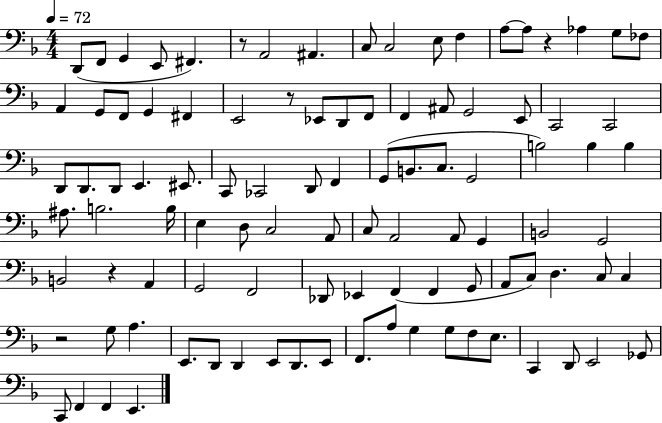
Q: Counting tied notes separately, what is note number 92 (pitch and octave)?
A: Gb2